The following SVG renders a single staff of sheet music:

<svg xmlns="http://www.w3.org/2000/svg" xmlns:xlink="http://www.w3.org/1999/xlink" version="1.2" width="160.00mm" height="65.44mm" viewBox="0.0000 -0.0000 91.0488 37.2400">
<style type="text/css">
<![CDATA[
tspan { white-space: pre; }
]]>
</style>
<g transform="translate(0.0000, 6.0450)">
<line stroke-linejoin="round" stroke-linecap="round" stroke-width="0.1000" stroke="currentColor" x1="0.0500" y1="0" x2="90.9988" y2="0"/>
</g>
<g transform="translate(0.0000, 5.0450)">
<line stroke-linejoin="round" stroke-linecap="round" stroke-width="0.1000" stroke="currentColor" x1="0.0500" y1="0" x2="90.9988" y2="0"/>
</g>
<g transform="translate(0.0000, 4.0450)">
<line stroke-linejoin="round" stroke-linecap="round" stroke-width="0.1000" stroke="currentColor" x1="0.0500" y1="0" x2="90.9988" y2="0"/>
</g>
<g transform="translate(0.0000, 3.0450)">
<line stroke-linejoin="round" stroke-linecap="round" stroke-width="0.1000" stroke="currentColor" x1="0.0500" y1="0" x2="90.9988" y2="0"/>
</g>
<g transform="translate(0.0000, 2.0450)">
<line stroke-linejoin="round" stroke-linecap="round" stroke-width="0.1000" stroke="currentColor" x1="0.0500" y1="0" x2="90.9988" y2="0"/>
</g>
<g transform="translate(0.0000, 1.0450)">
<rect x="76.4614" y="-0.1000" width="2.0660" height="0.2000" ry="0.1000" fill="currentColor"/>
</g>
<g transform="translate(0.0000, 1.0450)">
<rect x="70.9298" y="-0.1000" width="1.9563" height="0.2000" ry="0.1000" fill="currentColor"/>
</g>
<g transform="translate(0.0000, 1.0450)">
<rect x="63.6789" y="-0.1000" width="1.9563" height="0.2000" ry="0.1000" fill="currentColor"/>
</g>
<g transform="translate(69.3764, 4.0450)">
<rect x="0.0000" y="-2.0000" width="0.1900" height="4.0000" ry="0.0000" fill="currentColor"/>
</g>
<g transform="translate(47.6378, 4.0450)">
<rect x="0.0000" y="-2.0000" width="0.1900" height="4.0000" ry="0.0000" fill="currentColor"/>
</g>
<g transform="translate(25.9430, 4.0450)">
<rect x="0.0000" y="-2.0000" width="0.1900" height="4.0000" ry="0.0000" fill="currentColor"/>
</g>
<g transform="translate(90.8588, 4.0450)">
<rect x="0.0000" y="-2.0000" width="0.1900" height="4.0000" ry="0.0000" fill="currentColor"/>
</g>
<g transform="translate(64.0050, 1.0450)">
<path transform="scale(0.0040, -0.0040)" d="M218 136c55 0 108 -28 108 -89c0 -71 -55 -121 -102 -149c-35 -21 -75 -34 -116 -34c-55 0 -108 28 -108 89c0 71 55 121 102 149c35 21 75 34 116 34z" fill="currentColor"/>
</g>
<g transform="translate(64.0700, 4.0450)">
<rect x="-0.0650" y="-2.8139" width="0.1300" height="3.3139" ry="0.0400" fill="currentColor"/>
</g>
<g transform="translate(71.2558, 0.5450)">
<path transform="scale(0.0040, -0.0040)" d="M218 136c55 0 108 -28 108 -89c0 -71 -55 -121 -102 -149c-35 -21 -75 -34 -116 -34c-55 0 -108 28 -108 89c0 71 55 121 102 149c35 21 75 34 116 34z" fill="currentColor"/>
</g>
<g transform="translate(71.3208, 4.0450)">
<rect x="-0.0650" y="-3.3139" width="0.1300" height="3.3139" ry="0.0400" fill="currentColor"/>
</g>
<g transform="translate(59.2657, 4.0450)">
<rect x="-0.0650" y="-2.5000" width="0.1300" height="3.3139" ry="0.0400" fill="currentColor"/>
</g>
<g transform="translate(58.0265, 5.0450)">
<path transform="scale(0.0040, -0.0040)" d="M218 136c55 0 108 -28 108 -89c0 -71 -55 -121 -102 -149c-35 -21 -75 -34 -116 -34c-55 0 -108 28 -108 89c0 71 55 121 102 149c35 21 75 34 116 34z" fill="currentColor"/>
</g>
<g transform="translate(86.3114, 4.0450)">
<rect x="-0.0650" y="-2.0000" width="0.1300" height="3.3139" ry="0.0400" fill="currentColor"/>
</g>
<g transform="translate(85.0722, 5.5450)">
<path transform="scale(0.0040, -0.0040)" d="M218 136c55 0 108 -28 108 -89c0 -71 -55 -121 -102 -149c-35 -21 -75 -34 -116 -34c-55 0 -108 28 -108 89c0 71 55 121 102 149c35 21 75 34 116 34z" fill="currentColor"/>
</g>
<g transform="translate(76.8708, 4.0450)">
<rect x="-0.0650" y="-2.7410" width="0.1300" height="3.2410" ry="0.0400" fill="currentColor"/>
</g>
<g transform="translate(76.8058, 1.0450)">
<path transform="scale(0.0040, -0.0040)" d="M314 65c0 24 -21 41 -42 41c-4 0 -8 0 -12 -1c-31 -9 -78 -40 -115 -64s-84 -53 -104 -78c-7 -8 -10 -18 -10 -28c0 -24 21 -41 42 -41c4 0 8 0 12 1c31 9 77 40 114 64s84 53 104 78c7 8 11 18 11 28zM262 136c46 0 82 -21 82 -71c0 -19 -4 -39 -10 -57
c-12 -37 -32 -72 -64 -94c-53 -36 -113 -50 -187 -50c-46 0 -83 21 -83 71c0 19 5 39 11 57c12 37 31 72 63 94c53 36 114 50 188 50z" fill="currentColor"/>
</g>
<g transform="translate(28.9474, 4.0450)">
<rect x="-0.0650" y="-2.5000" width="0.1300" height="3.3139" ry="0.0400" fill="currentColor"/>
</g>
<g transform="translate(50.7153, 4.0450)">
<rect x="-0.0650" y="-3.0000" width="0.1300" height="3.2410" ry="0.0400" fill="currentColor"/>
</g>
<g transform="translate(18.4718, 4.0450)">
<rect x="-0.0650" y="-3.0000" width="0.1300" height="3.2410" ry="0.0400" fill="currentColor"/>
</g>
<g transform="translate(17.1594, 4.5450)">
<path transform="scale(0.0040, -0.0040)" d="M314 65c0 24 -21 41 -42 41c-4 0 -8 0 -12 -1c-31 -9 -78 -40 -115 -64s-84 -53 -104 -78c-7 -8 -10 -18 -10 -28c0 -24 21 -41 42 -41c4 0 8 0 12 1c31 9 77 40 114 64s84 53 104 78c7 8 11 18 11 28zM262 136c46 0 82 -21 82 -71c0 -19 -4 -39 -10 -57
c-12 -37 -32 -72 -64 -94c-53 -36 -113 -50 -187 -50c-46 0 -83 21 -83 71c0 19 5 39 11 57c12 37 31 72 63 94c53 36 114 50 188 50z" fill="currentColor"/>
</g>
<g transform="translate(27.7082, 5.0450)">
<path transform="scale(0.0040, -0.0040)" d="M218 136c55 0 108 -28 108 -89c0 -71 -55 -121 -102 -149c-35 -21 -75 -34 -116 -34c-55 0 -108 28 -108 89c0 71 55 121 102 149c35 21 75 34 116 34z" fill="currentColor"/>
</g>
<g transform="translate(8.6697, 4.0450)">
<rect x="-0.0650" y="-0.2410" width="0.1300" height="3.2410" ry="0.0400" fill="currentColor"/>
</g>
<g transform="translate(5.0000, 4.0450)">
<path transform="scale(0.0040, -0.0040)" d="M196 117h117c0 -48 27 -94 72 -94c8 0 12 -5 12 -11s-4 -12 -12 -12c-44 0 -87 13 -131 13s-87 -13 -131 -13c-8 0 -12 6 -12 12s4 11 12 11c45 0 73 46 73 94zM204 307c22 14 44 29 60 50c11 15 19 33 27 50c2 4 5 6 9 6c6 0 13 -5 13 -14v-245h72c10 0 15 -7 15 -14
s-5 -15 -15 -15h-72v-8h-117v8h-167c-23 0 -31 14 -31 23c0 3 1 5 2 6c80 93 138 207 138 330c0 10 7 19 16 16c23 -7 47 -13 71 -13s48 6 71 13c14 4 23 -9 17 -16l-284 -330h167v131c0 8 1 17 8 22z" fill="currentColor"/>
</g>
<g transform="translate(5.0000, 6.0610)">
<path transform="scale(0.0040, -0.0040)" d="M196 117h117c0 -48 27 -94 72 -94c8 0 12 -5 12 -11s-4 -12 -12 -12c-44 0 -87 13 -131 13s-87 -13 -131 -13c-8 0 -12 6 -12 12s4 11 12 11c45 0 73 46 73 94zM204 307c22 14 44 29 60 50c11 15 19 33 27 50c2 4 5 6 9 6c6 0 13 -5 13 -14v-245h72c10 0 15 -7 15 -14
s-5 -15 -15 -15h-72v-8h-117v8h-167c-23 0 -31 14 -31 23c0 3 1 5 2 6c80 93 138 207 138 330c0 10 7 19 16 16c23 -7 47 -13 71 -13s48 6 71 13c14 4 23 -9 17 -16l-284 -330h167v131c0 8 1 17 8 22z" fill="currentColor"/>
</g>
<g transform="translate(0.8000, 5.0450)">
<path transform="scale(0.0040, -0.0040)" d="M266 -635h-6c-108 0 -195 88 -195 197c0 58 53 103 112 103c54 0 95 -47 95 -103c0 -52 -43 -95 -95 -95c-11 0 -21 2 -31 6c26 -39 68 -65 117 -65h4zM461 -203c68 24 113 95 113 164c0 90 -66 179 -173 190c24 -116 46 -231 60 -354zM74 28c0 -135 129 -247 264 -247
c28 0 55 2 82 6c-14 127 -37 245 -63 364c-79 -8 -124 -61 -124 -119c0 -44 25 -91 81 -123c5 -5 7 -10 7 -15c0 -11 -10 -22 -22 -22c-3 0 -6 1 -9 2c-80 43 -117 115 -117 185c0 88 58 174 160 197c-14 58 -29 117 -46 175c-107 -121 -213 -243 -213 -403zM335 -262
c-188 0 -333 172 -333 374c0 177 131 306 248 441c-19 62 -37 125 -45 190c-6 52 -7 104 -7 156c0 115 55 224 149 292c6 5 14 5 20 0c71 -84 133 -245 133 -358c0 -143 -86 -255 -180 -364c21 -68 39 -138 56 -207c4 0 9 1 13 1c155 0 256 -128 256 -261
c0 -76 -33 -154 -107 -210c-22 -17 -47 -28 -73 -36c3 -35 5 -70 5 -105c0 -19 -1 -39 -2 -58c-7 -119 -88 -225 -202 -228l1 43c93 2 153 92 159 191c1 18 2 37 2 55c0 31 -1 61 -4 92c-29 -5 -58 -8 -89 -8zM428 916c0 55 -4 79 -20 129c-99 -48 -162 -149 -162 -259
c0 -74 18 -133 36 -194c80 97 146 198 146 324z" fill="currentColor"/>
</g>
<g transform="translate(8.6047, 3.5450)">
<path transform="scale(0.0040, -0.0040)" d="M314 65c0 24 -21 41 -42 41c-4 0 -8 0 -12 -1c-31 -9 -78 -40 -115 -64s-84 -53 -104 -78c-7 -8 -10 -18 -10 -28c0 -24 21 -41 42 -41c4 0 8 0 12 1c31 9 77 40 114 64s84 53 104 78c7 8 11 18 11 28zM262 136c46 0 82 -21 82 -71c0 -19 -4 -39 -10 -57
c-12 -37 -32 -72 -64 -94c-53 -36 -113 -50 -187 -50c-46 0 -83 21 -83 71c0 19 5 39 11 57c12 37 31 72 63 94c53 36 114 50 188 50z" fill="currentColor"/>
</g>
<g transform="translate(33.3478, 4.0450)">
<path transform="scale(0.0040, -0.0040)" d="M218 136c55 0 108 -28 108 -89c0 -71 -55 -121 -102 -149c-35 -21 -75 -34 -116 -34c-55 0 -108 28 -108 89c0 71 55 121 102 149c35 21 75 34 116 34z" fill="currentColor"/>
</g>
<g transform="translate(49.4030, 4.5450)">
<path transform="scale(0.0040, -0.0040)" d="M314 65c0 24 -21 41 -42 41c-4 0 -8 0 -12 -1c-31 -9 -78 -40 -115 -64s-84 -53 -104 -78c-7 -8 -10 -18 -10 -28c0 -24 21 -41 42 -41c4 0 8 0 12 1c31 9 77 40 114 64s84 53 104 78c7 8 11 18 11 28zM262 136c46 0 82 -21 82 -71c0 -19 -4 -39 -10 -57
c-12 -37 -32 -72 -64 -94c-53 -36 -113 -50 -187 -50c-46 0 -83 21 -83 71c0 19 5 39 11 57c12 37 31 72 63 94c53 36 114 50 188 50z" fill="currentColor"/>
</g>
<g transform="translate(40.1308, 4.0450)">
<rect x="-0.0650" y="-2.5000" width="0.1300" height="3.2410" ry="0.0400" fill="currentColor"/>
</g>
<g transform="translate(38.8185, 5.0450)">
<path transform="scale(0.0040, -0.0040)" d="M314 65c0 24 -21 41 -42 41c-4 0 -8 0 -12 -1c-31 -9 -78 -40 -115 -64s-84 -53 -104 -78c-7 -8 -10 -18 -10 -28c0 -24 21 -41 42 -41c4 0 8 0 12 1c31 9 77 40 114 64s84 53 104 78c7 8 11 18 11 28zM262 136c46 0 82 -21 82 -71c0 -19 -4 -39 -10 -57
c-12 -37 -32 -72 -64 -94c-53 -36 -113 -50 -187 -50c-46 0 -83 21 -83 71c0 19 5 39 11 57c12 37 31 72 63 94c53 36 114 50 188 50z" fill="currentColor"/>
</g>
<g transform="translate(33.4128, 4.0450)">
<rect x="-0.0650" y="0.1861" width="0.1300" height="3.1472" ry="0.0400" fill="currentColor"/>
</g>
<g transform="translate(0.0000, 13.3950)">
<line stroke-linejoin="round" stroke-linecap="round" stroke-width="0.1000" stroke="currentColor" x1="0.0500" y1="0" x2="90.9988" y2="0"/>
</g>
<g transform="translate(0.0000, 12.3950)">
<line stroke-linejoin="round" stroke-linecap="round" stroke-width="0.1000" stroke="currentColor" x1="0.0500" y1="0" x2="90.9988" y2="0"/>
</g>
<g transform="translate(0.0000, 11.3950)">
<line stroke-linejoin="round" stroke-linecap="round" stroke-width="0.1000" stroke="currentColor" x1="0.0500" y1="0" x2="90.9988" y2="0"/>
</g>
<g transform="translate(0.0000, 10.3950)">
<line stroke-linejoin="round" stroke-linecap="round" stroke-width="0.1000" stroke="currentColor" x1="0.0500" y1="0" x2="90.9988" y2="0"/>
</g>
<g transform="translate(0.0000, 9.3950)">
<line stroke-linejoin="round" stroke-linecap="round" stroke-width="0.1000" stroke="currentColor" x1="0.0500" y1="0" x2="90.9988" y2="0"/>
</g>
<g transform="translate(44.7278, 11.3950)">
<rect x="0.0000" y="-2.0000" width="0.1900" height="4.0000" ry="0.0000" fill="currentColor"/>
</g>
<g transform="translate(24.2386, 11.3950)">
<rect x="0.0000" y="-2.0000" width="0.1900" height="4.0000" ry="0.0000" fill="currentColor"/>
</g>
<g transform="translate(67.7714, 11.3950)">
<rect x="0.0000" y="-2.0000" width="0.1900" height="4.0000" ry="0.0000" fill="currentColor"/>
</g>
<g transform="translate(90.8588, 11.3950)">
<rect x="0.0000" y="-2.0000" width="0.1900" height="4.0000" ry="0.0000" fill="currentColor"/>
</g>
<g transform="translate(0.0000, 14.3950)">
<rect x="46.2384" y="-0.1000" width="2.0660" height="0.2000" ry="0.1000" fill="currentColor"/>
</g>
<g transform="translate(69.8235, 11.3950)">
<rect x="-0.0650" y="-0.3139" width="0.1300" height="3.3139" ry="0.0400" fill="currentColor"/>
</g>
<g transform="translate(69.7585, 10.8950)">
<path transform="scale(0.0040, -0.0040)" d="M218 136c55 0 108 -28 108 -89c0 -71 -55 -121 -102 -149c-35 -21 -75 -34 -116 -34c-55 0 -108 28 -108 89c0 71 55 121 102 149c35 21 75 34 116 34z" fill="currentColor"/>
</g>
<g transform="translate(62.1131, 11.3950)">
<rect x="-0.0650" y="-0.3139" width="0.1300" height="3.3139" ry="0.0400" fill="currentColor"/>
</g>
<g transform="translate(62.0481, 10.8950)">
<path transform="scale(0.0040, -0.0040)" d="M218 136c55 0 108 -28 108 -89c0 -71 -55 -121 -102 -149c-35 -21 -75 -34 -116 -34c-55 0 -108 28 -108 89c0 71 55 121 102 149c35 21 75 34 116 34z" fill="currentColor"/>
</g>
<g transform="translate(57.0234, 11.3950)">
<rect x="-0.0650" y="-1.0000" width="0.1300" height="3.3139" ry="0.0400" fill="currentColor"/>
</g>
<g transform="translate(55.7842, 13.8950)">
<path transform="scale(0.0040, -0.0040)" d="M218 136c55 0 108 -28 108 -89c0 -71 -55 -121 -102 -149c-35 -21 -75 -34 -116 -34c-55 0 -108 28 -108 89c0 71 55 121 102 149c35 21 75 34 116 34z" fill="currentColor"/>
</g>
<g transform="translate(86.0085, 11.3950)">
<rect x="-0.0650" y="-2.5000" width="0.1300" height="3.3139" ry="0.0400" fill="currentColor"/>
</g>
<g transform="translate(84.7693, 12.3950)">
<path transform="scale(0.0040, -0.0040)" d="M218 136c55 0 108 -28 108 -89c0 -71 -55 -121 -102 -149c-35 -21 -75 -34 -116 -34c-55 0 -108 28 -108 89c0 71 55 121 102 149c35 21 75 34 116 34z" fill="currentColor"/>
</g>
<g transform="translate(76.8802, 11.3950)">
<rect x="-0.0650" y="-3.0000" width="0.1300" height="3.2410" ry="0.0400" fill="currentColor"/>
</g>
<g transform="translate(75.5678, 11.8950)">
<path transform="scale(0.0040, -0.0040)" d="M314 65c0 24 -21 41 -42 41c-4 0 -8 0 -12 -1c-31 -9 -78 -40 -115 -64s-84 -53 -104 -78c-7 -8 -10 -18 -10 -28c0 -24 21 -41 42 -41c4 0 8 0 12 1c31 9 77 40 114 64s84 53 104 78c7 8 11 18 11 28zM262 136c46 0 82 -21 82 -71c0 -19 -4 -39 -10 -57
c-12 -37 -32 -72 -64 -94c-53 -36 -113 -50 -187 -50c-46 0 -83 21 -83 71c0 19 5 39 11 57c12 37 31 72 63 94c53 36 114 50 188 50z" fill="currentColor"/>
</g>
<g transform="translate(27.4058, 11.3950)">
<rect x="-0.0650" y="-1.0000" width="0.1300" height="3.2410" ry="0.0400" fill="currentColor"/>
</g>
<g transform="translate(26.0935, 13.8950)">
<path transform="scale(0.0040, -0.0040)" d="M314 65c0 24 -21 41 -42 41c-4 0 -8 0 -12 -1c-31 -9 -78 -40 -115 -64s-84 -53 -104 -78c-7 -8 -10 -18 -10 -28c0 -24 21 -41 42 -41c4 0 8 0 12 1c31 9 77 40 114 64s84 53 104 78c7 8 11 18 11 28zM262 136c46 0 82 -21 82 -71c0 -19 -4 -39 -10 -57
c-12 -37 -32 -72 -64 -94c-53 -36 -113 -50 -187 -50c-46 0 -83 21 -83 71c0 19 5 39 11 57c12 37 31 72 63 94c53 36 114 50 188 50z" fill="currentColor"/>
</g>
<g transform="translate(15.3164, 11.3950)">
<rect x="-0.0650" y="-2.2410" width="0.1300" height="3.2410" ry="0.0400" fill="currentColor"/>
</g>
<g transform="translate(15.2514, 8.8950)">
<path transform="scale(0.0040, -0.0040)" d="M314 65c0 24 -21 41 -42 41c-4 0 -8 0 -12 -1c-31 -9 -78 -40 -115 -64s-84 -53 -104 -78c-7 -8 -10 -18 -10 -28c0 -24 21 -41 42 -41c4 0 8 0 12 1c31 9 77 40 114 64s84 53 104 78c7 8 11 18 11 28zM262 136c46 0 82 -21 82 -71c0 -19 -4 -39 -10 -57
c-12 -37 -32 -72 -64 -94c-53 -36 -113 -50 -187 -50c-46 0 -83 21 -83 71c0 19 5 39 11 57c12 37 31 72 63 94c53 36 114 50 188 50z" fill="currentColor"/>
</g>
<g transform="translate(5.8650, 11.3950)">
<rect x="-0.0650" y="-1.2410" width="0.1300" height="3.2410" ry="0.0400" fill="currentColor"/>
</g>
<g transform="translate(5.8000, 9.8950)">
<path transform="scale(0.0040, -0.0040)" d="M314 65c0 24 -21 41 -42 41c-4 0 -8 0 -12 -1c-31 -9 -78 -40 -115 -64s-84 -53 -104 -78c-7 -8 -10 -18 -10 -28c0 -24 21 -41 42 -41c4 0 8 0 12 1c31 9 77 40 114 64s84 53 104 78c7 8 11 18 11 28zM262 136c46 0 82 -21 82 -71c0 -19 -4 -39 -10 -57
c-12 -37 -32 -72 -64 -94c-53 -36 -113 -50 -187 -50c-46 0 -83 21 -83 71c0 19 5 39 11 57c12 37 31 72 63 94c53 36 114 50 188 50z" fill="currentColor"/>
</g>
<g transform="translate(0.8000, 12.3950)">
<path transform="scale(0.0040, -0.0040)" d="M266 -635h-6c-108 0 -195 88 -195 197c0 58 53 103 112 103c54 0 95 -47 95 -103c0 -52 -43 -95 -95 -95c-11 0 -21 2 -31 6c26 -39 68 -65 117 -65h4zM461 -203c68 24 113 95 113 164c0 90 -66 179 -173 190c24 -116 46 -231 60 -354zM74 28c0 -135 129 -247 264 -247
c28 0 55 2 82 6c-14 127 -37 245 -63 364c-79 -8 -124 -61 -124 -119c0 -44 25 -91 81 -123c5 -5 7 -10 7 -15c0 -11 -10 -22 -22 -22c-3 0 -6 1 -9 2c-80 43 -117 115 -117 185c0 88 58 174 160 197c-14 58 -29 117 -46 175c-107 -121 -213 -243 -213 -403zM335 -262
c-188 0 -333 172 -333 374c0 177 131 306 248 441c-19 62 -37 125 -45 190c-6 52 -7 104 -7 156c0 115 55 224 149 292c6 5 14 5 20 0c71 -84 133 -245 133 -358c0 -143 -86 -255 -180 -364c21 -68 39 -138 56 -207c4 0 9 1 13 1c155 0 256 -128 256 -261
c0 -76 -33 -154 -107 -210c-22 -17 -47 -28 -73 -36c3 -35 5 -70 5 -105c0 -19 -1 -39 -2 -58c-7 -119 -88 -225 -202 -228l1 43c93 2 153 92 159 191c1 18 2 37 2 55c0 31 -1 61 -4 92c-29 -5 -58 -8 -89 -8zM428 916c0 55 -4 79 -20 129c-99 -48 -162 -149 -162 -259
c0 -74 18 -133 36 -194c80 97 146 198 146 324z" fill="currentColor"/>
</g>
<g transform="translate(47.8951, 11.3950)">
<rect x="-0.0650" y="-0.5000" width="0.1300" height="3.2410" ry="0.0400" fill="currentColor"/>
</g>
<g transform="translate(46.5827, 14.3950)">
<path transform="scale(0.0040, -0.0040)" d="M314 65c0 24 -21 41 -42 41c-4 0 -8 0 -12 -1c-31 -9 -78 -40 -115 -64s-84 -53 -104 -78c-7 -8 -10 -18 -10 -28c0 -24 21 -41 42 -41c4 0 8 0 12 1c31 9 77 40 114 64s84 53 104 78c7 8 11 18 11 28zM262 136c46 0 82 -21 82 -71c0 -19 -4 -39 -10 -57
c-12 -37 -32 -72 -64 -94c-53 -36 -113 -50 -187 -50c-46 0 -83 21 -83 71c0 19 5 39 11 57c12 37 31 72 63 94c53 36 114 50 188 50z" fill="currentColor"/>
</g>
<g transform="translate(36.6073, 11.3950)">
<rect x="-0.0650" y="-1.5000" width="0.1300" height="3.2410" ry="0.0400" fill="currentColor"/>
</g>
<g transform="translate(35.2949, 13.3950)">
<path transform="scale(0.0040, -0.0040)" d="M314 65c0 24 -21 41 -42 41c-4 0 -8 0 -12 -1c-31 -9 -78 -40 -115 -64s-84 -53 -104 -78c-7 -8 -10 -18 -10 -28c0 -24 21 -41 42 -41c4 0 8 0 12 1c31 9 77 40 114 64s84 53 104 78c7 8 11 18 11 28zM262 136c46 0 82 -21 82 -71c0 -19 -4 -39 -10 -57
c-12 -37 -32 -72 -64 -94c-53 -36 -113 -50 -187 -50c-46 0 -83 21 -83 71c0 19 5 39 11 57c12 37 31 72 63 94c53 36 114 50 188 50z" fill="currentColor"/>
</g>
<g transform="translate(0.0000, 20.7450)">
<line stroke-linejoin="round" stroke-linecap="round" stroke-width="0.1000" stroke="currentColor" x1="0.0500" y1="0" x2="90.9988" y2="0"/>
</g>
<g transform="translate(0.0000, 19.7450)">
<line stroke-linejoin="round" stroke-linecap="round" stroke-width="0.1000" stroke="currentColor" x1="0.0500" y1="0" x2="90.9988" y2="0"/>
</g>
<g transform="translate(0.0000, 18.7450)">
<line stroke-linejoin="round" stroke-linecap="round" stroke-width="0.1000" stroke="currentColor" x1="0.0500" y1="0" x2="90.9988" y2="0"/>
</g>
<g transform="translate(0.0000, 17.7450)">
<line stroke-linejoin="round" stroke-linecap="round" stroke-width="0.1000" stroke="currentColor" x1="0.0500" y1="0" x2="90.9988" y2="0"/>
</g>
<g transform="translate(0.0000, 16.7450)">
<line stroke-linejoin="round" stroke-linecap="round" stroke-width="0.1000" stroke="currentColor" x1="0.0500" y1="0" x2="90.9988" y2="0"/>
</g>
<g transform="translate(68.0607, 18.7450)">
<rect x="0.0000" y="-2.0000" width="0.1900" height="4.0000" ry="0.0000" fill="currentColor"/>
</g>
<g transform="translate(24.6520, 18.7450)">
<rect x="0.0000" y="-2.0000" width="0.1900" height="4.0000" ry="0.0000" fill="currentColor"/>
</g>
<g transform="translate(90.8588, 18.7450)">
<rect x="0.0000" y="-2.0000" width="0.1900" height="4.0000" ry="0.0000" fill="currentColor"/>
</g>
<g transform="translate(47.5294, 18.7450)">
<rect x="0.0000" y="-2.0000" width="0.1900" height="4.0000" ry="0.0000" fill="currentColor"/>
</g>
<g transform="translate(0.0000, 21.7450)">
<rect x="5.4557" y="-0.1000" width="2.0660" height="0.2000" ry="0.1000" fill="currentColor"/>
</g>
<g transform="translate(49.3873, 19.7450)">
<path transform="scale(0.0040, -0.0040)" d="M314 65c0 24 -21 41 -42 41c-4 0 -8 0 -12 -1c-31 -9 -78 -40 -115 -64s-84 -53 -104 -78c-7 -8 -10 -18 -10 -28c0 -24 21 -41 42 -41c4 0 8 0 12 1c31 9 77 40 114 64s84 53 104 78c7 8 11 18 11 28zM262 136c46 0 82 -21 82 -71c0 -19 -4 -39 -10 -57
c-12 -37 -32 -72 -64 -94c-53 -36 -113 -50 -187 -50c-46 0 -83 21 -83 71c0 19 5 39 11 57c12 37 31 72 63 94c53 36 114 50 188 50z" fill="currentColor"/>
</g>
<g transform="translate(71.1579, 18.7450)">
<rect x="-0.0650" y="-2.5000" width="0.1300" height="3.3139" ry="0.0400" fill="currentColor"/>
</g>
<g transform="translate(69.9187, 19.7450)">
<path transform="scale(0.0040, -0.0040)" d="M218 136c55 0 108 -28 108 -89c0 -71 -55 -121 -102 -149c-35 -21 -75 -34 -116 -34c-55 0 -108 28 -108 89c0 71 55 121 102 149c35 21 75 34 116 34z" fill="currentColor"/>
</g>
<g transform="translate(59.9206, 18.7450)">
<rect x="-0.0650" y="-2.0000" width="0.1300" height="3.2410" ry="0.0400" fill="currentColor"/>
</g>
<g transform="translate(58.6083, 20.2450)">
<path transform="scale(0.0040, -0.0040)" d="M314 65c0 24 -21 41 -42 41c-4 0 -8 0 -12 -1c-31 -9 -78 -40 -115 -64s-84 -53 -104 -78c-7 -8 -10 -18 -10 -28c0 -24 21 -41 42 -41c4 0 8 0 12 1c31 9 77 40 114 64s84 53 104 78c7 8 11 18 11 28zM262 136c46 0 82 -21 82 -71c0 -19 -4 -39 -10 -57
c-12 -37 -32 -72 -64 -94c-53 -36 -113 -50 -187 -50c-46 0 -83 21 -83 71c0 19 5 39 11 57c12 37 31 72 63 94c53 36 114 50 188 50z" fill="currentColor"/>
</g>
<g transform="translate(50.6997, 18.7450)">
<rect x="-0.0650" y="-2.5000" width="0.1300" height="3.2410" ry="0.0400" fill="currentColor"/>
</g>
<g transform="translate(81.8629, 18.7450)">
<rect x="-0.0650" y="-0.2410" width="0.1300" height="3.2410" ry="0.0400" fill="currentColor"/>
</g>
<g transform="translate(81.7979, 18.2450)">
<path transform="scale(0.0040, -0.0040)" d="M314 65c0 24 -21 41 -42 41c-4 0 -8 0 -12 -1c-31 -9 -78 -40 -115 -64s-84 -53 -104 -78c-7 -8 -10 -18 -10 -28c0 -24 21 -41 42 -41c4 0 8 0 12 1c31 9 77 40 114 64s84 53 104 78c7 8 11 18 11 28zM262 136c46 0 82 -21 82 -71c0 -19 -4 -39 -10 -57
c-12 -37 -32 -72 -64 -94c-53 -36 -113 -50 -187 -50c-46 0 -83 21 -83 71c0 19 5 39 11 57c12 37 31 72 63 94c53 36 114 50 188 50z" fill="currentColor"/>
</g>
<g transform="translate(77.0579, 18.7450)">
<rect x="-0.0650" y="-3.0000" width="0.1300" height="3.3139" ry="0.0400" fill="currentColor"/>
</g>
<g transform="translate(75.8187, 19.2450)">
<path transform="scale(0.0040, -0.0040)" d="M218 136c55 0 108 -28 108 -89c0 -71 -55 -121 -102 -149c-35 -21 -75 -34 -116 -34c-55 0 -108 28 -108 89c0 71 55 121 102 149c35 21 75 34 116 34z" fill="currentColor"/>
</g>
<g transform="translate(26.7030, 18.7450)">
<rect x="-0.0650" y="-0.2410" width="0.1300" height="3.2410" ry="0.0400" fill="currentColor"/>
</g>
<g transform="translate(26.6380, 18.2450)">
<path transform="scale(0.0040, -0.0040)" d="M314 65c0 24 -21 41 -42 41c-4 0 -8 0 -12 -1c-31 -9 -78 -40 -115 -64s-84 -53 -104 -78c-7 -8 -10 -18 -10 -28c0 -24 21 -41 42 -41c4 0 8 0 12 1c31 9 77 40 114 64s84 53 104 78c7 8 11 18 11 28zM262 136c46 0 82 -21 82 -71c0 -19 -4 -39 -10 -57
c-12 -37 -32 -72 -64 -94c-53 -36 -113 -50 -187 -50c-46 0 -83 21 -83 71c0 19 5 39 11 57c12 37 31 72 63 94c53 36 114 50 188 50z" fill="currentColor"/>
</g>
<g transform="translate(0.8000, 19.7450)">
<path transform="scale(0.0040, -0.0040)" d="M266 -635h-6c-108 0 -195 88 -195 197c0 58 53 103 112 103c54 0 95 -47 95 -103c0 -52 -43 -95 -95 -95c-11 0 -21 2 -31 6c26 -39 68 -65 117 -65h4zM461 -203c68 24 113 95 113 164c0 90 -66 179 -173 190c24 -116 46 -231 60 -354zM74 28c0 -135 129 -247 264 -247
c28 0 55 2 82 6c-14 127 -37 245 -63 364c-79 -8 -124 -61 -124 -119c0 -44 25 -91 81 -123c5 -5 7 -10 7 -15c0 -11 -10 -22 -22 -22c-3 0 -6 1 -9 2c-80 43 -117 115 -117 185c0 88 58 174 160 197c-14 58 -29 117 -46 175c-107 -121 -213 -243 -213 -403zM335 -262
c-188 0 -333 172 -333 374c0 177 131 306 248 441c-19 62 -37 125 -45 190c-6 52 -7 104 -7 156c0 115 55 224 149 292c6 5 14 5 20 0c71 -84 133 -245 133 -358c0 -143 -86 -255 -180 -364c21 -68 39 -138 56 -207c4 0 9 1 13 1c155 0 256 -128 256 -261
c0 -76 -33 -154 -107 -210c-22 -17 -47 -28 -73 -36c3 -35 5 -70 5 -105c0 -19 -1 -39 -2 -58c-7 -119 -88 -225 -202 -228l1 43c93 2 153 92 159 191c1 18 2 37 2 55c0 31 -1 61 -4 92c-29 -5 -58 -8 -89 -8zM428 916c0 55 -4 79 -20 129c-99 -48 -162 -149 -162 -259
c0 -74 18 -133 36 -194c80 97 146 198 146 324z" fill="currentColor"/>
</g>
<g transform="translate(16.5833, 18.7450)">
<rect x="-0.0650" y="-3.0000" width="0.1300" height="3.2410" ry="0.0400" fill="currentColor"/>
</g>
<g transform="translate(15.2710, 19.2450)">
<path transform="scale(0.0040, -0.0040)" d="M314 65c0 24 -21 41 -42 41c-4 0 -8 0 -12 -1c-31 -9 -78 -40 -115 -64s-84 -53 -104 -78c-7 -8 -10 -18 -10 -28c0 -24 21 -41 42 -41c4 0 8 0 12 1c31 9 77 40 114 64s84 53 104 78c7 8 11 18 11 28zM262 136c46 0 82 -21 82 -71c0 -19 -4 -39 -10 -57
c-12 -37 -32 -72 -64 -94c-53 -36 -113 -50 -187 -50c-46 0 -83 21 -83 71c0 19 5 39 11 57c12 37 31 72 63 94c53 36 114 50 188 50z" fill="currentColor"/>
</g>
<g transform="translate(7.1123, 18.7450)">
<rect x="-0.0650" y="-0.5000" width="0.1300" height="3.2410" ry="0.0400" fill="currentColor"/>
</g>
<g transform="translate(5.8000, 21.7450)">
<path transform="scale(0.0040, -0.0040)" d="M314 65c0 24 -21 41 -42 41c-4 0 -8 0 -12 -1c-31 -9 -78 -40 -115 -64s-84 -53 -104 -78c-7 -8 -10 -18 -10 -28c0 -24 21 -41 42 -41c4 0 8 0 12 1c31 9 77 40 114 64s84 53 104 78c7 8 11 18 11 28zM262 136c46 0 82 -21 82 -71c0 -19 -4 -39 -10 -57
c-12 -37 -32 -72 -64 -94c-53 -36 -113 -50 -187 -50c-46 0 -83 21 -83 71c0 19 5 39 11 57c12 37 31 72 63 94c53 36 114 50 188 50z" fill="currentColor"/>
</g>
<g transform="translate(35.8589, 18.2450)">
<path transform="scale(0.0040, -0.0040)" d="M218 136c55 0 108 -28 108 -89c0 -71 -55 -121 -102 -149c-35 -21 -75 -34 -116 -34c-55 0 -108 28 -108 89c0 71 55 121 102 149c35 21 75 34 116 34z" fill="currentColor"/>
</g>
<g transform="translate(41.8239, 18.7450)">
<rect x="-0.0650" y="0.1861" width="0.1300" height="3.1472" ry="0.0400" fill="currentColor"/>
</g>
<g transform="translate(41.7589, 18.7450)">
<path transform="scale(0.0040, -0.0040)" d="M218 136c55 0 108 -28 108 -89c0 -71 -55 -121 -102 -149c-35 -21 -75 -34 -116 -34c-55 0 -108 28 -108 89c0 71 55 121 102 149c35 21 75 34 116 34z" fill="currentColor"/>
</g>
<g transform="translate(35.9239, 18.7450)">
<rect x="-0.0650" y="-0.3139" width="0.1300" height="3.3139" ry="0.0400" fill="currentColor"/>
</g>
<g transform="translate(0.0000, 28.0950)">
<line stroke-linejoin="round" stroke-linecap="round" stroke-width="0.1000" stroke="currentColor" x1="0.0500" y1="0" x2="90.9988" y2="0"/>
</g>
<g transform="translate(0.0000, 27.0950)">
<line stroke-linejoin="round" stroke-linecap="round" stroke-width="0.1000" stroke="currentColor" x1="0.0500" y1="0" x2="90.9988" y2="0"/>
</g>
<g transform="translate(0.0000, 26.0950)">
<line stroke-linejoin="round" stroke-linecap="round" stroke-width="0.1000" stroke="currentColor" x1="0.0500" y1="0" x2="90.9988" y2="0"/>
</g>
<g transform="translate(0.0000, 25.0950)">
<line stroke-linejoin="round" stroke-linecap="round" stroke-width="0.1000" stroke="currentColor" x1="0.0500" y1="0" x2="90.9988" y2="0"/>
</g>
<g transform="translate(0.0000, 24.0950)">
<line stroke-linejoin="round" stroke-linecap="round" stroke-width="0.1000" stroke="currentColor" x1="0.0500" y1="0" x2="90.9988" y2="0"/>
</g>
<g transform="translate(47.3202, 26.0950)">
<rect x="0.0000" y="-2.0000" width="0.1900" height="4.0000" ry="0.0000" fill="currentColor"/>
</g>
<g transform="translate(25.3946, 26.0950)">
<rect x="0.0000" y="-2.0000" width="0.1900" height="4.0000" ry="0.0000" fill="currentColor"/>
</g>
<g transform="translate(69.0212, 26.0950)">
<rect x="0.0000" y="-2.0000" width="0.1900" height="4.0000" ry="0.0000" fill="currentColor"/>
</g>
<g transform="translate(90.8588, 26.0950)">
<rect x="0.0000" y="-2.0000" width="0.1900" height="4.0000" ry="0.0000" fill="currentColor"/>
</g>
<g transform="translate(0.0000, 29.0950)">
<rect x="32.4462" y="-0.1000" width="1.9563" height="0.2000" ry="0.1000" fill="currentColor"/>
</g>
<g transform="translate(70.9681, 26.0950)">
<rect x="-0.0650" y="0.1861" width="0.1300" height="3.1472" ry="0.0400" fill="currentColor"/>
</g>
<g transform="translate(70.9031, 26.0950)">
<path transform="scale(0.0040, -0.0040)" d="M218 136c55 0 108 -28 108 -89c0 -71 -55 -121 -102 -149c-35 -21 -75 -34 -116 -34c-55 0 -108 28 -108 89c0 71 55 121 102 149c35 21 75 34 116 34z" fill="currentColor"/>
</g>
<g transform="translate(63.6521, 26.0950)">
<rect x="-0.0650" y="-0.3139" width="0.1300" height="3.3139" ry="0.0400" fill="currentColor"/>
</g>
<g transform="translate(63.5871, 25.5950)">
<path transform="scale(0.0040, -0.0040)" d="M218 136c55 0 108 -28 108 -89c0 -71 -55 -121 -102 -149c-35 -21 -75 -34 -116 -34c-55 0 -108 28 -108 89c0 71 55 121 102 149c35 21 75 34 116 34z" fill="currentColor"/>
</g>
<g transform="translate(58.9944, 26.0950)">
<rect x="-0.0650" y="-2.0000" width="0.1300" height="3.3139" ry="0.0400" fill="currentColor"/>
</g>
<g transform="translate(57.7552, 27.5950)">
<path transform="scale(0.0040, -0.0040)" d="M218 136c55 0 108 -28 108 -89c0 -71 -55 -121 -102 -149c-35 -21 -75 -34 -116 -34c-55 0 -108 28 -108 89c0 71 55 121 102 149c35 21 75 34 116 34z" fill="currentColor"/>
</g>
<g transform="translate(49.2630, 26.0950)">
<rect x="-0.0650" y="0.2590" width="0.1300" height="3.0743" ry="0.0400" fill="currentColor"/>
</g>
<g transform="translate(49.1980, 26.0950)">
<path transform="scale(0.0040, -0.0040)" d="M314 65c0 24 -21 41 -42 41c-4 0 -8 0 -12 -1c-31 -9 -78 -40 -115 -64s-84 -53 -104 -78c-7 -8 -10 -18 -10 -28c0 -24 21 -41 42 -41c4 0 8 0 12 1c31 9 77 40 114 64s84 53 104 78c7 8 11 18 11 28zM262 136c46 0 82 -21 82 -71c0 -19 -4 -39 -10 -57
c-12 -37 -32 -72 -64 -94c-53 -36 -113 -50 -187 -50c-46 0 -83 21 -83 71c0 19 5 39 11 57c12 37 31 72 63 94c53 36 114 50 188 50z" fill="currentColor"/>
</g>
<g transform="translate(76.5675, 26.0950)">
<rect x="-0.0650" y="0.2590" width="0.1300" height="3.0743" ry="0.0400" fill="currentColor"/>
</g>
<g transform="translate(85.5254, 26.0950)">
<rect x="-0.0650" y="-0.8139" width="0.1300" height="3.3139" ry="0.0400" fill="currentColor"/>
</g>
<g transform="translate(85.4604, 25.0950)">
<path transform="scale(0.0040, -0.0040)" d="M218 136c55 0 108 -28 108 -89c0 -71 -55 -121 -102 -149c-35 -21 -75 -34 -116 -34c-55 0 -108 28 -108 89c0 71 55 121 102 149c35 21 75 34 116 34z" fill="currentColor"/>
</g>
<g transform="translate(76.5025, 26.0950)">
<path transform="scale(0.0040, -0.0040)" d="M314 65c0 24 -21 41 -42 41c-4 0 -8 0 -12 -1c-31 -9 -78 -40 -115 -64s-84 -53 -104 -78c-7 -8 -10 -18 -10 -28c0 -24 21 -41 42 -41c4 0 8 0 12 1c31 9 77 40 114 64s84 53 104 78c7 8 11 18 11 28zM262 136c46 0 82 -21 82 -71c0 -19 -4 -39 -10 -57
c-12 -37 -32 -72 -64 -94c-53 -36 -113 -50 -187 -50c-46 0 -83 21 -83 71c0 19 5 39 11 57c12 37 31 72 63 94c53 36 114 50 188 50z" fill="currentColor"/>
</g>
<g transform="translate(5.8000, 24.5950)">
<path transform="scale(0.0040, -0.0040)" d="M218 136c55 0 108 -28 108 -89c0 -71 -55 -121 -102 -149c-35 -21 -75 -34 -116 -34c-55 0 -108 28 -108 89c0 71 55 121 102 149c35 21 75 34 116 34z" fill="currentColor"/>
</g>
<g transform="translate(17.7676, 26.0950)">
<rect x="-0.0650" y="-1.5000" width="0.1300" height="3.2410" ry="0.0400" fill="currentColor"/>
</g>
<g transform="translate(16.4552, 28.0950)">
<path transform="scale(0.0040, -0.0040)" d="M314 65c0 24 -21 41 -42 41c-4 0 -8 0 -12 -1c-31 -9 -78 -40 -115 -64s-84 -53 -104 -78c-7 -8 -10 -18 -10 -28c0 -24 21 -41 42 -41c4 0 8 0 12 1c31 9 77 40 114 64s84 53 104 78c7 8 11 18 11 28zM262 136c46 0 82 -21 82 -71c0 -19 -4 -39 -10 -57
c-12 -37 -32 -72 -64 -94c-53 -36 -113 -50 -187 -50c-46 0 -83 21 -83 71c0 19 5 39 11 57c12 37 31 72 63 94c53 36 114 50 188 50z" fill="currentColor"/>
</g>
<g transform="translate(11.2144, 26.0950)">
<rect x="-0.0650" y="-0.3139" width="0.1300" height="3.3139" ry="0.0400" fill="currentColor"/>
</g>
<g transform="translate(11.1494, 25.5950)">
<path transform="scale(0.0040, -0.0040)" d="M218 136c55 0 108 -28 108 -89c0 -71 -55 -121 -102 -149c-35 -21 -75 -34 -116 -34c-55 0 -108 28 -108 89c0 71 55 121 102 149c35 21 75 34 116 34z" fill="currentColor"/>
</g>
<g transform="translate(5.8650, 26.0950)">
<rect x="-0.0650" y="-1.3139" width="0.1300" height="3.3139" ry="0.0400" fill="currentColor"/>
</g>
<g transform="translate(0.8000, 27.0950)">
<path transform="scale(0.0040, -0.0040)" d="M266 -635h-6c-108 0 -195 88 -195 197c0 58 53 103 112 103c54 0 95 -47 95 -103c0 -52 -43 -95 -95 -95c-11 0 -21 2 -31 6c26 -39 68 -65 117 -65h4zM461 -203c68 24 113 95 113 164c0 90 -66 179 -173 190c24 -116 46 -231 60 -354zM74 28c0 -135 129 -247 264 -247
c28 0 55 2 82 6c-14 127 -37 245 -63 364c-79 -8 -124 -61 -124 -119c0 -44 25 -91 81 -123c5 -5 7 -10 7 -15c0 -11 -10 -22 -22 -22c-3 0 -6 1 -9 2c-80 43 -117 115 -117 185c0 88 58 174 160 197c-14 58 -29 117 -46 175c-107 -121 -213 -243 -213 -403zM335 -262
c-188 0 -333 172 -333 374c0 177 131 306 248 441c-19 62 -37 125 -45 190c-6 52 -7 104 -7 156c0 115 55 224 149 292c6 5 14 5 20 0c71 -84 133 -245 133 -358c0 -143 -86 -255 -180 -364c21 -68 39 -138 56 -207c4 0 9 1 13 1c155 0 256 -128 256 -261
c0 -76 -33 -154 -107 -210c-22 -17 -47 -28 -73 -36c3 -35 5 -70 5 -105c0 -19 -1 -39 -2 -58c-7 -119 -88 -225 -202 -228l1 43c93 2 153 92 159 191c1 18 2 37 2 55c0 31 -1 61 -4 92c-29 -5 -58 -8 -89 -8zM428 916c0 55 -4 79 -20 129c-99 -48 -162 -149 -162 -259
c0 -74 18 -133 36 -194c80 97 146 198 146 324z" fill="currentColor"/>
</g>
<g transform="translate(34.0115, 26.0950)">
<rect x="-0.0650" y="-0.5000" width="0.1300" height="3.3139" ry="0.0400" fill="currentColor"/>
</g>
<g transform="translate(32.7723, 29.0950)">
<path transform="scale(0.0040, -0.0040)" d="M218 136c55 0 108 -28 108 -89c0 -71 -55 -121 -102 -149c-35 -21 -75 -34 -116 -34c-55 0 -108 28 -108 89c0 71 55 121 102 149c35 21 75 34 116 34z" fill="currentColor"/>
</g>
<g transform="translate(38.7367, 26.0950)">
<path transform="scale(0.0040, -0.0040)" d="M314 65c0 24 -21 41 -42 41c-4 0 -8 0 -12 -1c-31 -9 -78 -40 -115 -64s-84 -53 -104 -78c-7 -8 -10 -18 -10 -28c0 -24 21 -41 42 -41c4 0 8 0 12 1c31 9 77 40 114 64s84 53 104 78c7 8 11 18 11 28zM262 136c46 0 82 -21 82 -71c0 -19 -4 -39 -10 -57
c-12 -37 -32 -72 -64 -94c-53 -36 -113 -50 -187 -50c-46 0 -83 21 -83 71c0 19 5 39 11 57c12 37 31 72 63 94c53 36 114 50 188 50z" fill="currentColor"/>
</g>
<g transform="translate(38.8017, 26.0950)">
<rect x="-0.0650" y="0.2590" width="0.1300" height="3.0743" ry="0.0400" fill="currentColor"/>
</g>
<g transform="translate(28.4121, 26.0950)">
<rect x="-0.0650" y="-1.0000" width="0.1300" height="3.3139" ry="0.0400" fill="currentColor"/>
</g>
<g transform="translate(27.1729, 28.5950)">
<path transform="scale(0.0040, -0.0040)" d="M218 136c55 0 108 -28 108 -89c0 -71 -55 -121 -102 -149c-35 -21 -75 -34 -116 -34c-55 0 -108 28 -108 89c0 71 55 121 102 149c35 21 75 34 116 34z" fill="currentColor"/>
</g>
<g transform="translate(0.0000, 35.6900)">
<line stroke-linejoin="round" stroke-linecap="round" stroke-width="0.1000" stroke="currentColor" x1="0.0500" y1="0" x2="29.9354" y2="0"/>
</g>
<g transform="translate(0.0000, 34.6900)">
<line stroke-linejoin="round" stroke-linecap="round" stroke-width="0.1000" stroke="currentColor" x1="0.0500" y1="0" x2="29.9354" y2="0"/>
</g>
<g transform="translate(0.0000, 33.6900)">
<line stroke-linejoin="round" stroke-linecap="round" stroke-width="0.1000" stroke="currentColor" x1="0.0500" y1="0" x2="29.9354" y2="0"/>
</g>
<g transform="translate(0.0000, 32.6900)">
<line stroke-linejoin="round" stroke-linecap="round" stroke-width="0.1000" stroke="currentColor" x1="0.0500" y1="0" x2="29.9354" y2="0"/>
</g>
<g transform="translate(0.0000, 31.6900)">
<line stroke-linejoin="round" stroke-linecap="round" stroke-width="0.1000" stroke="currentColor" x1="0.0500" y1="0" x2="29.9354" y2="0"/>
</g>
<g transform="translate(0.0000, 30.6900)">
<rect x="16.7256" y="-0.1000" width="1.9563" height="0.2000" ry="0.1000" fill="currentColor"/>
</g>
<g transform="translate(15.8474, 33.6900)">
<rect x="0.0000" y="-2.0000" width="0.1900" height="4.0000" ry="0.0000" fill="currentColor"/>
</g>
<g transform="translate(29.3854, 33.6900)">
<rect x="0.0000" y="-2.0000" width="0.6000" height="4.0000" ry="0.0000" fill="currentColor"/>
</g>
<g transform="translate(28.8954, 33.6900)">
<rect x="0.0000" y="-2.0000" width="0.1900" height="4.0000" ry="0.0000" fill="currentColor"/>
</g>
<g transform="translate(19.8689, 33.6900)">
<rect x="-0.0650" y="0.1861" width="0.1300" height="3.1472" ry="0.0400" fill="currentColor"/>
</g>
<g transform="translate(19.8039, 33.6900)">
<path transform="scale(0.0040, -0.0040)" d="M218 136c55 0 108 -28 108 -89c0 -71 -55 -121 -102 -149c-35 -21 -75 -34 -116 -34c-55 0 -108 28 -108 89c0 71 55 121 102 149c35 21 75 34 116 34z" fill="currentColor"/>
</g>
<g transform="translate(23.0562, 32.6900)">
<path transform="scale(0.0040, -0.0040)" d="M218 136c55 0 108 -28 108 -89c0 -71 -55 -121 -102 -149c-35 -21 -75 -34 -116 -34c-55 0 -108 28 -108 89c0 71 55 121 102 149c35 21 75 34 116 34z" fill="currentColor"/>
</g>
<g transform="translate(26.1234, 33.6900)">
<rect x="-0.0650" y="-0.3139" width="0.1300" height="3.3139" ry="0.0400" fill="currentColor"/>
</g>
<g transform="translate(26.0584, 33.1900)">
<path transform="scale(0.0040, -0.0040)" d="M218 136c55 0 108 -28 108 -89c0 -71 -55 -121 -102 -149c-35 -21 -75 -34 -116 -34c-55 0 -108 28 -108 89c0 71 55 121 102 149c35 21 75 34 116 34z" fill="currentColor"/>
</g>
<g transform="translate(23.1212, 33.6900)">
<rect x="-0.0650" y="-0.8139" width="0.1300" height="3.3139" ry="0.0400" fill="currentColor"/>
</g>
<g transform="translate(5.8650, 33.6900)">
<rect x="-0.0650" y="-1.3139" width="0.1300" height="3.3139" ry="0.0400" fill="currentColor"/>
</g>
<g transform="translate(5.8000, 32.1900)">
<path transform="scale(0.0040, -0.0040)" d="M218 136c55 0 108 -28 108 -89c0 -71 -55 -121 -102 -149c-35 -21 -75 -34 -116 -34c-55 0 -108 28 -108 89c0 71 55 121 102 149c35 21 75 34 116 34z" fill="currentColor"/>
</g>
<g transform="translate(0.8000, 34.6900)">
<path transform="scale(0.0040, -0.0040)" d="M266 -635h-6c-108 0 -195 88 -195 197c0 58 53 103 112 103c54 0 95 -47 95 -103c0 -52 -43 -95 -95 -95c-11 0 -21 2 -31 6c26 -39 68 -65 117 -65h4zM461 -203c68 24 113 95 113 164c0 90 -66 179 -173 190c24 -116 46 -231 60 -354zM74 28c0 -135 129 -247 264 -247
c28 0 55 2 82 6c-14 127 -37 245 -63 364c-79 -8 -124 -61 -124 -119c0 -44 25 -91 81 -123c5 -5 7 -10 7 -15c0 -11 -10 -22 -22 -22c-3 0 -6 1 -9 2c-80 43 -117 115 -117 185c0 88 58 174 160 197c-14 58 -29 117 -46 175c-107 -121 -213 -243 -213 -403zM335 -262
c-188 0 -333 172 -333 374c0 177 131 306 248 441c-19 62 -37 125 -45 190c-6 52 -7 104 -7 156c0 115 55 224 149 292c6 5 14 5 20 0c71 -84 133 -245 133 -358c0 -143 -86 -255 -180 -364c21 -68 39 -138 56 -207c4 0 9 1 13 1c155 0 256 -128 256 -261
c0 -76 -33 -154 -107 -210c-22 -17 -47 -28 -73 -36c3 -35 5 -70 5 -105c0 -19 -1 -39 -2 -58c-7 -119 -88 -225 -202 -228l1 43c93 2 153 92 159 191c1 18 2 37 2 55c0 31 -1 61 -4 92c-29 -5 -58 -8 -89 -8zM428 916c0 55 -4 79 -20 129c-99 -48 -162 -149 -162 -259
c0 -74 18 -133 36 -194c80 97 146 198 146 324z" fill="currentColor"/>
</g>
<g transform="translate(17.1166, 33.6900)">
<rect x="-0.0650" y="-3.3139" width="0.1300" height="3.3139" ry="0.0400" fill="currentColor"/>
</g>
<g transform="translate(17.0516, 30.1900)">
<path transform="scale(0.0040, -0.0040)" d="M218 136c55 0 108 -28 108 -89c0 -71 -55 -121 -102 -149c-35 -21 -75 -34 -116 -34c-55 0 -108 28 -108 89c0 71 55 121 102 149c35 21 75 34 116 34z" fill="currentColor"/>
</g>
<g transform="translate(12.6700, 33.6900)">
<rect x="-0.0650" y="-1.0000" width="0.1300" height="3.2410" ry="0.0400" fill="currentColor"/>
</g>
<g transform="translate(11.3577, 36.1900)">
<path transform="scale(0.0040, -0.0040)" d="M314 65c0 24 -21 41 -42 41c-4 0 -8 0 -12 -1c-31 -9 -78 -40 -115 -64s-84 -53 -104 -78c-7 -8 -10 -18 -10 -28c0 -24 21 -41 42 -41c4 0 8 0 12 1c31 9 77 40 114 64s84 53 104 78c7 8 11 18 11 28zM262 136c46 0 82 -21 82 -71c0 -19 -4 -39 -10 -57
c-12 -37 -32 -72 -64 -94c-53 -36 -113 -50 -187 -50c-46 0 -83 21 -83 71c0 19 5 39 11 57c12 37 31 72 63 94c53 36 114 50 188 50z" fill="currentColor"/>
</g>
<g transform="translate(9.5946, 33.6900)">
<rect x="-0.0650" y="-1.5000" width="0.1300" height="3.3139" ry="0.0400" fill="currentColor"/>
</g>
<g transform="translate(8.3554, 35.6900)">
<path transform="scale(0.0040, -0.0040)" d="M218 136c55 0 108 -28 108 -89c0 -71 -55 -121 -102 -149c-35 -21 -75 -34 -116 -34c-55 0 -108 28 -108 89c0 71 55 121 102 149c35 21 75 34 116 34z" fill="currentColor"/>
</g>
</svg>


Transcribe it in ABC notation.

X:1
T:
M:4/4
L:1/8
K:C
c4 A4 | G2 B2 G4 | A4 G2 a2 | b2 a4 F2 |
e4 g4 | D4 E4 | C4 D2 c2 | c2 A4 G2 |
C4 A4 | c4 c2 B2 | G4 F4 | G2 A2 c4 |
e2 c2 E4 | D2 C2 B4 | B4 F2 c2 | B2 B4 d2 |
e2 E2 D4 | b2 B2 d2 c2 |]